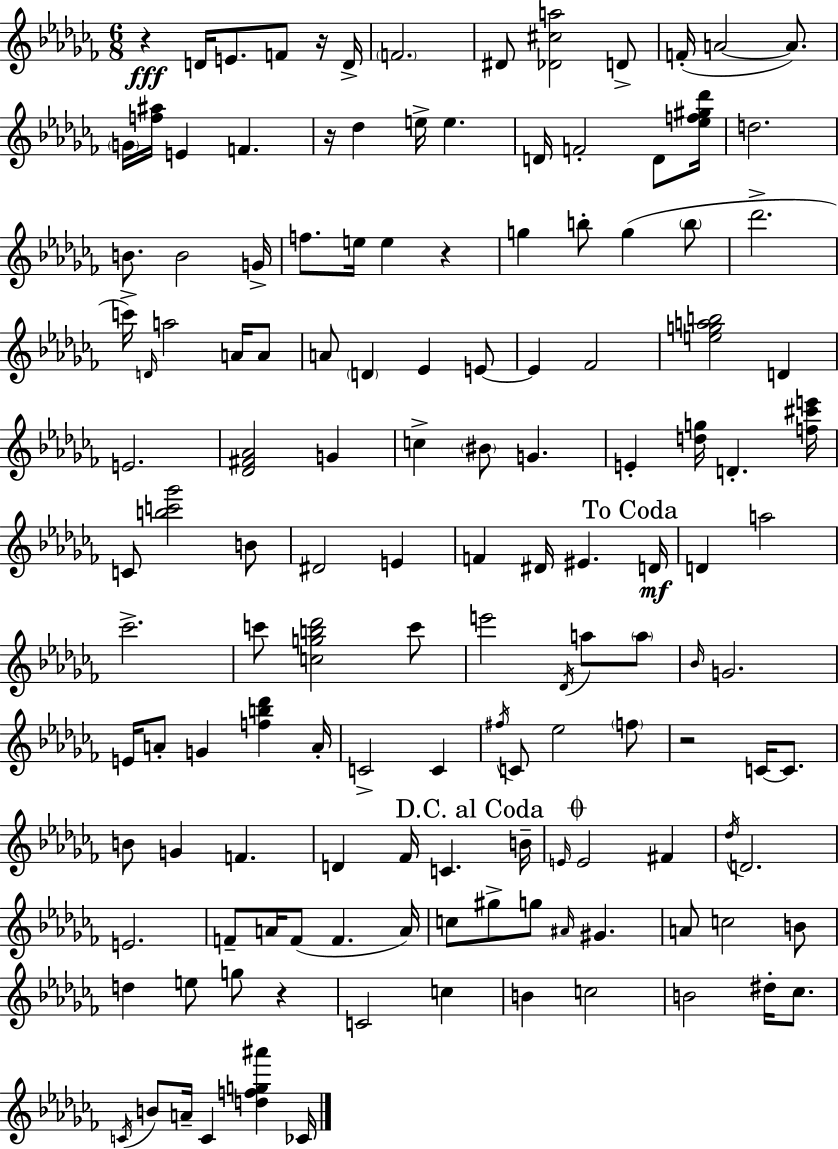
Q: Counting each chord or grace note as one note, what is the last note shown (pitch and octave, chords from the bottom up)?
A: Cb4